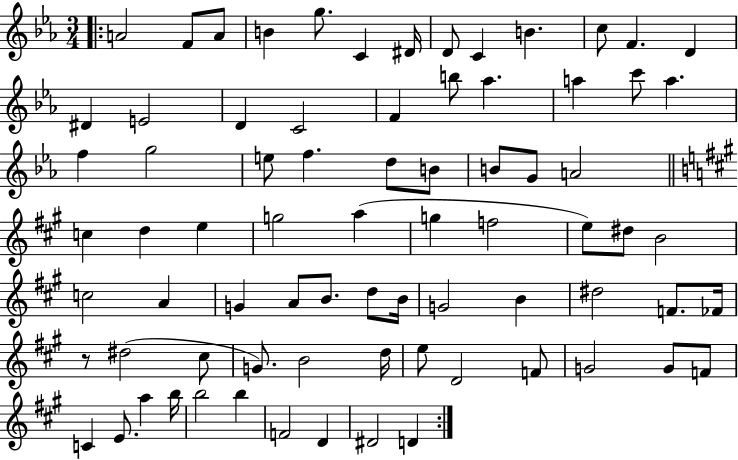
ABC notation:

X:1
T:
M:3/4
L:1/8
K:Eb
|: =A4 F =A | =B2 g3/2 C2 ^D/2 | D C2 =B3 | c F3 D2 |
^D2 =E4 | D2 C4 | F2 =b a3 | =a2 c' =a3 |
f2 g4 | =e f3 d =B | =B G =A4 ||
K:A
=c2 d2 e2 | =g4 (a2 | =g2 =f4 | e) ^d B4 |
=c4 A2 | =G2 A B3/2 d B/2 | =G4 B2 | ^d4 =F3/2 _F/2 |
z (^d4 c | =G3/2) B4 d/2 | e D4 =F | =G4 =G =F |
=C2 E3/2 a2 b/2 | b4 b2 | =F4 D2 | ^D4 =D2 :|